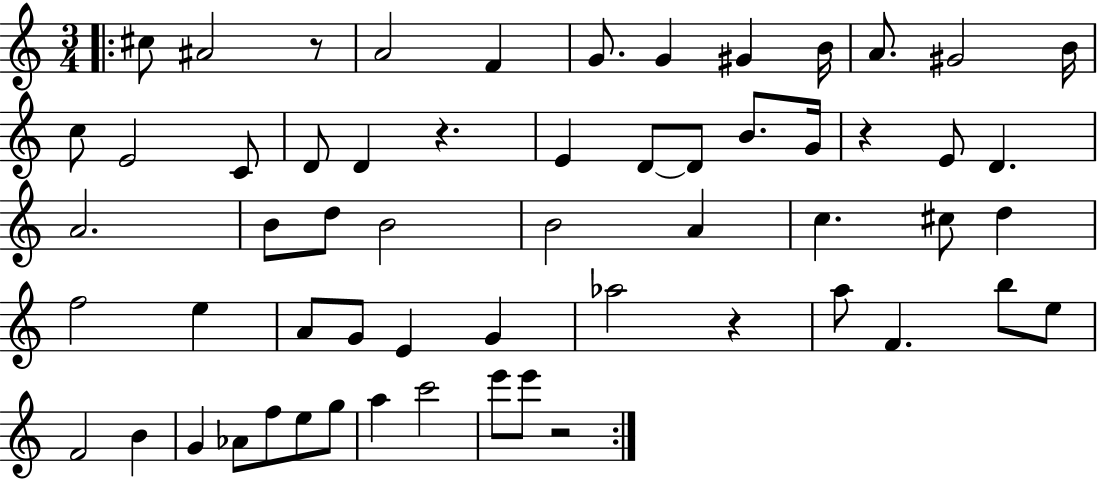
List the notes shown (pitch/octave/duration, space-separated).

C#5/e A#4/h R/e A4/h F4/q G4/e. G4/q G#4/q B4/s A4/e. G#4/h B4/s C5/e E4/h C4/e D4/e D4/q R/q. E4/q D4/e D4/e B4/e. G4/s R/q E4/e D4/q. A4/h. B4/e D5/e B4/h B4/h A4/q C5/q. C#5/e D5/q F5/h E5/q A4/e G4/e E4/q G4/q Ab5/h R/q A5/e F4/q. B5/e E5/e F4/h B4/q G4/q Ab4/e F5/e E5/e G5/e A5/q C6/h E6/e E6/e R/h